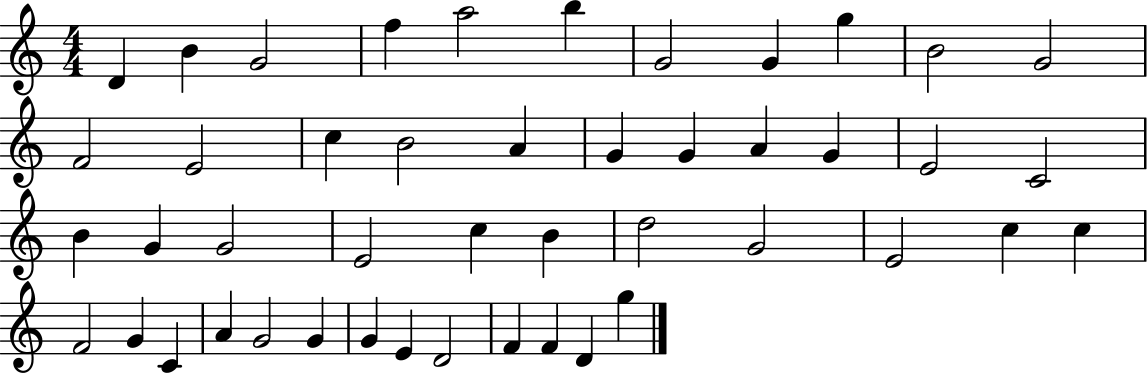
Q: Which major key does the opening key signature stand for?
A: C major